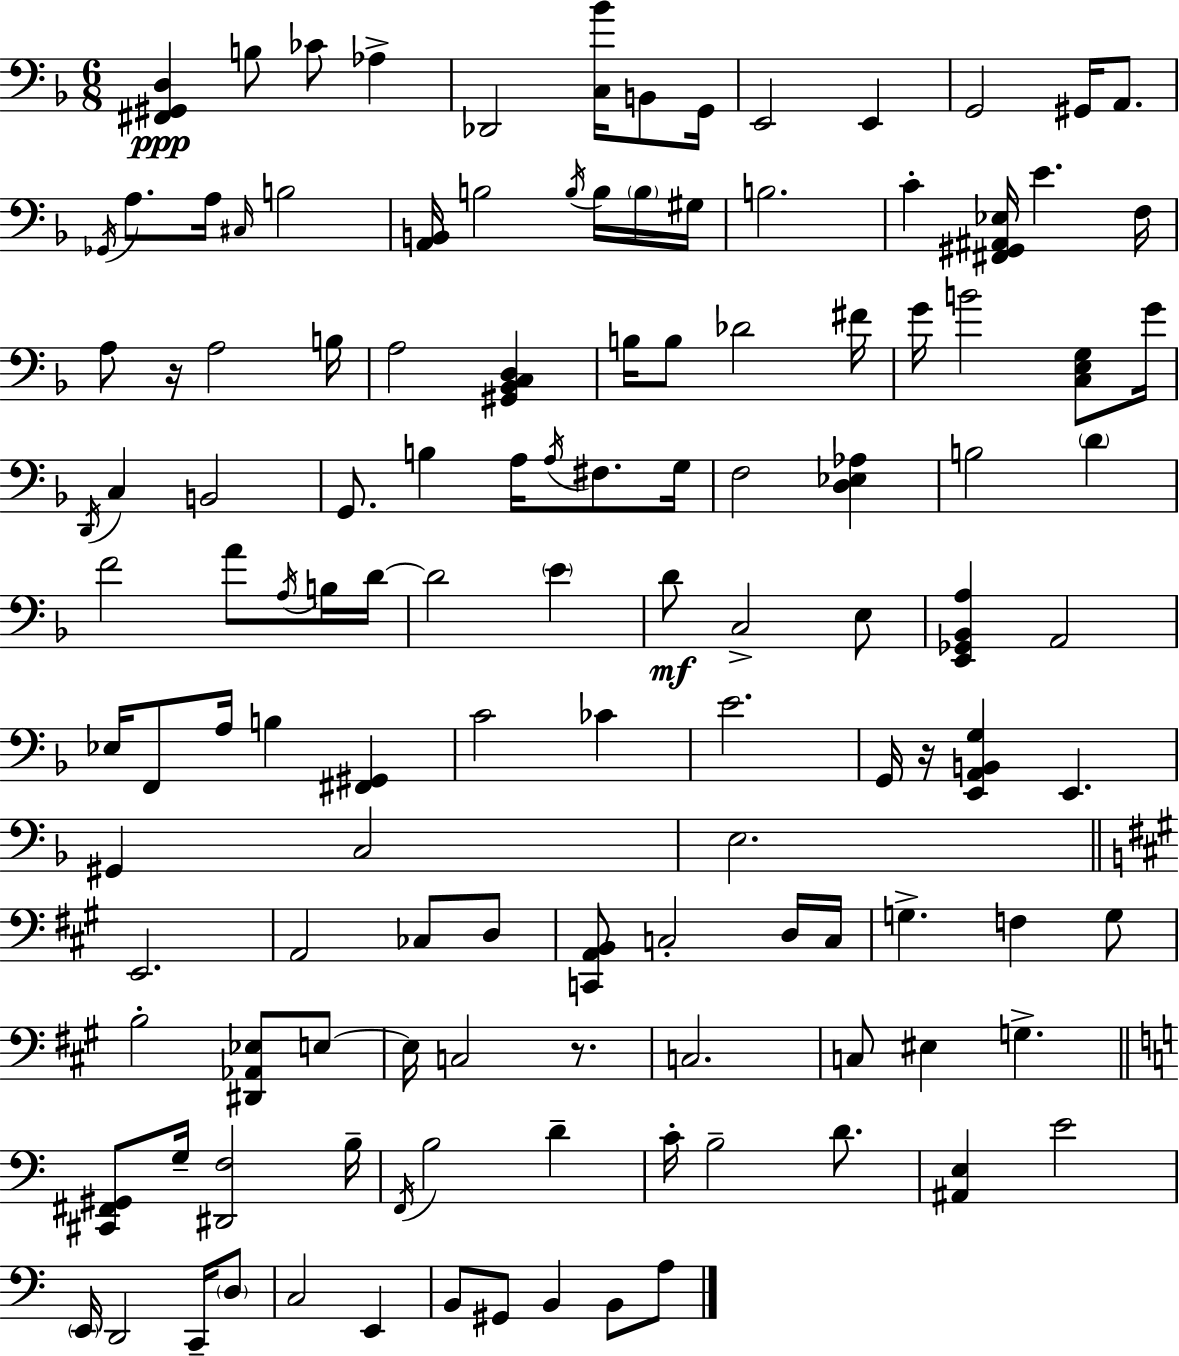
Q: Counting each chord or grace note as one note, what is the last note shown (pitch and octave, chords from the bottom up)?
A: A3